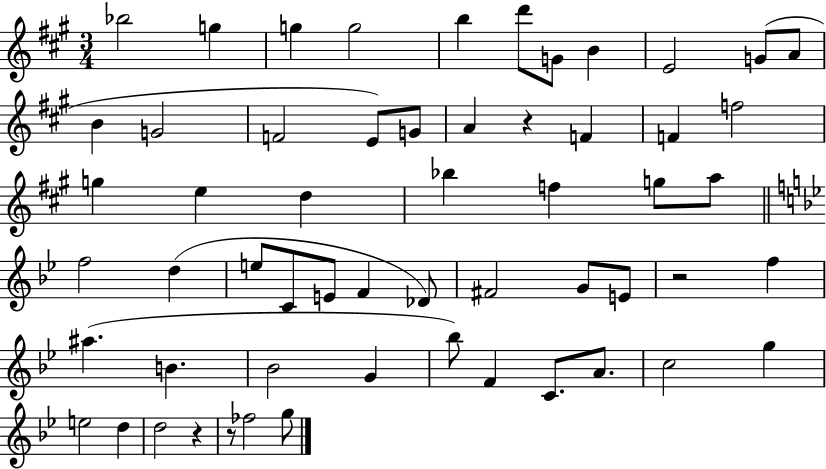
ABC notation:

X:1
T:
M:3/4
L:1/8
K:A
_b4 =g2 | =g2 =g4 | b2 d' =G B2 | E4 (=G A |
B2 =G4 | =F4 E) =G | A2 z2 =F2 | =F2 =f4 |
=g2 e2 d2 | _b2 =f2 =g a ||
K:Gm
f4 (d2 | =e C =E F2 _D) | ^F4 G =E | z4 f2 |
(^a3 =B3 | B4 G2 | b) F2 C3/2 A3/2 | c4 g2 |
=e4 d2 | d4 z2 | z _f4 g |]